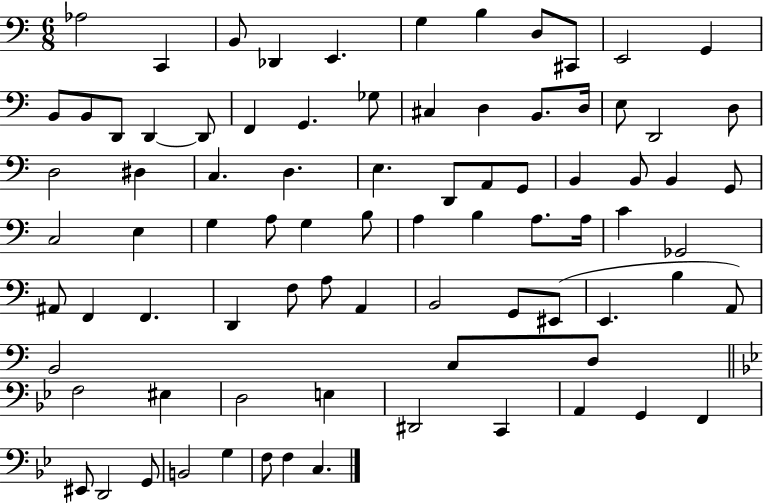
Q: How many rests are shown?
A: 0